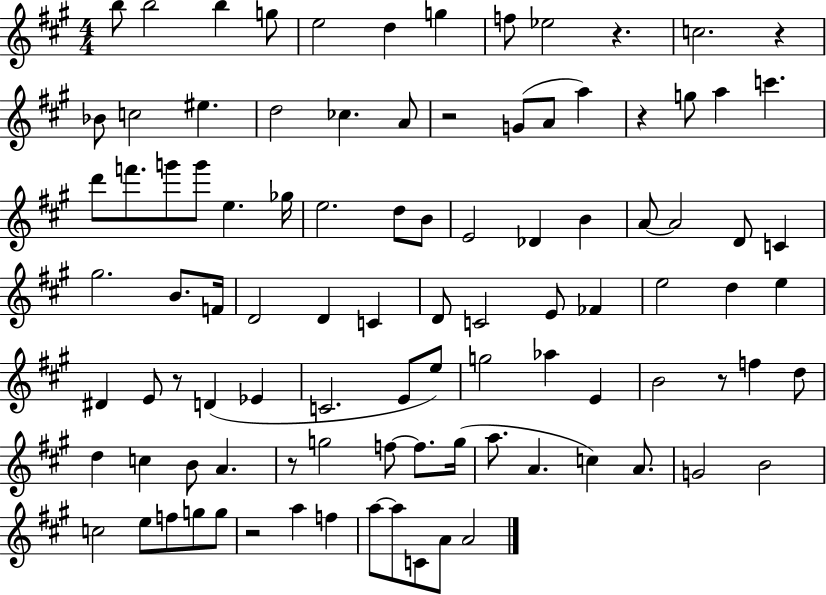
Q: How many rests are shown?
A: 8